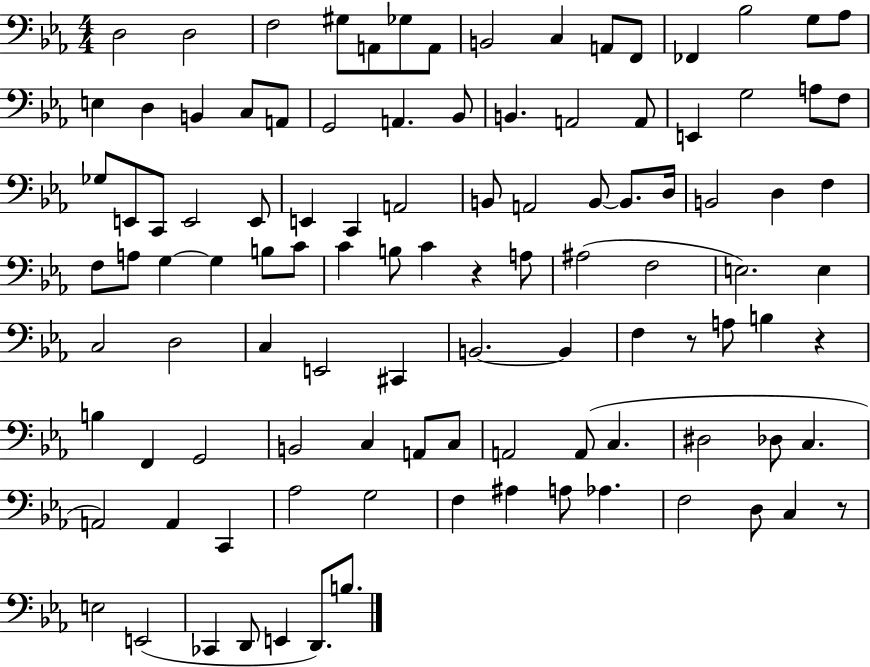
X:1
T:
M:4/4
L:1/8
K:Eb clef=bass
D,4 D,4 | F,4 ^G, =A,, _G, =A,, | =B,,4 C,2 =A,, F,, | _F,,2 B,4 G, A, |
=E,2 D,2 =B,,2 C, =A,, | G,,4 =A,,3 B,, | =B,,3 =A,,4 =A,, | =E,,2 G,4 =A, F, |
_G, =E,, C,, =E,,4 =E,, | =E,,2 C,,2 =A,,4 | =B,, =A,,4 =B,,- =B,,3/2 D,/2 | =B,,4 D,2 F,2 |
F, =A, G,2- G,2 =B, C | C2 =B, C2 z2 =A, | (^A,4 F,4 | =E,6) =E,2 |
C,4 D,4 | C,2 =E,,4 ^C,,2 | =B,,6- =B,,2 | F,2 z =A, =B,2 z2 |
=B,2 F,,2 G,,4 | =B,,4 C,2 =A,, C, | =A,,4 (=A,, C,3 | ^D,4 _D, C,3 |
=A,,4) =A,,2 C,,2 | A,4 G,4 | F,2 ^A,2 =A, _A,3 | F,4 D, C,2 z |
=E,4 (=E,,4 | _C,,2 D,, =E,,2 D,,3/2) =B,3/2 |]